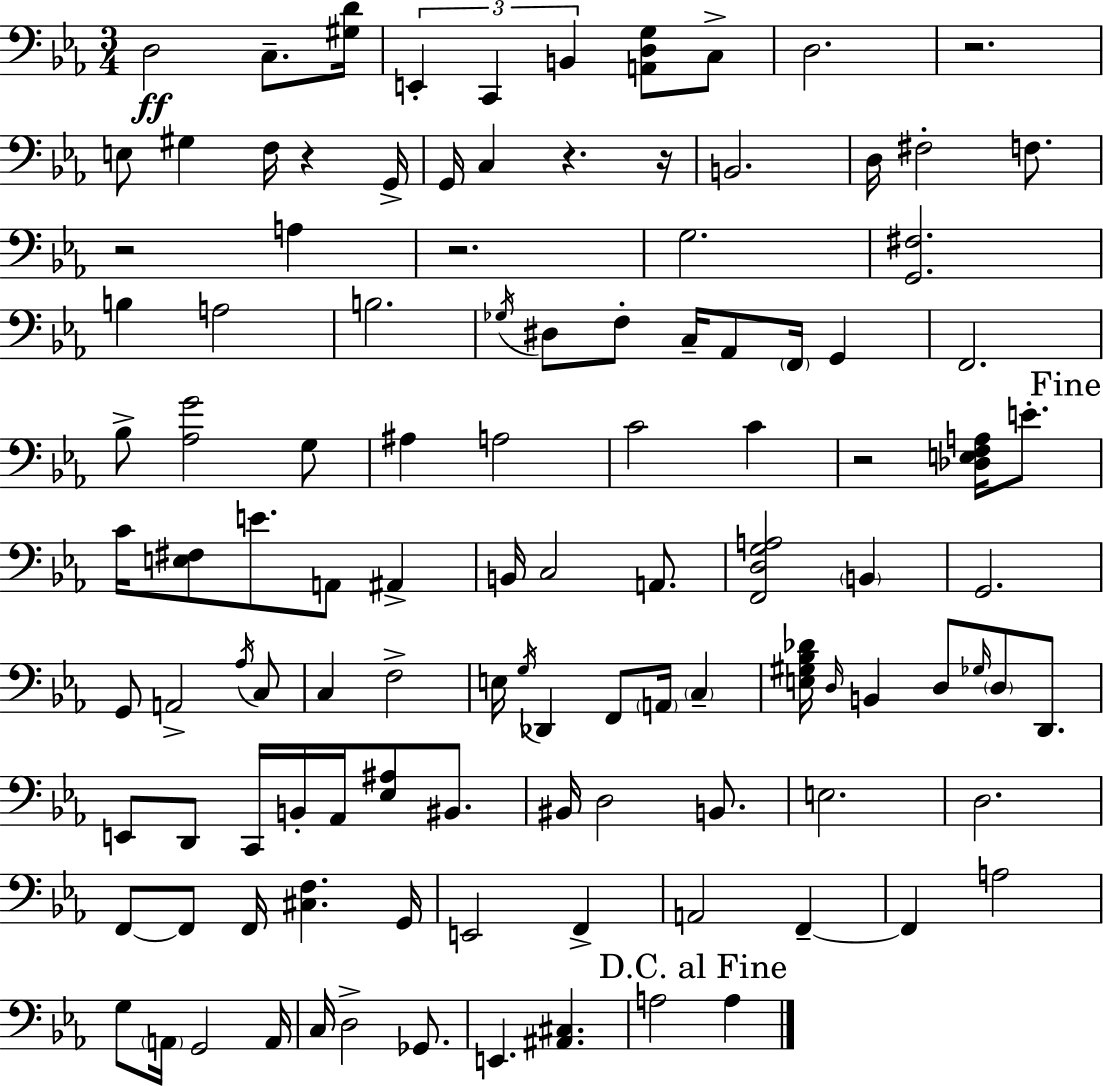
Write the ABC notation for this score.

X:1
T:
M:3/4
L:1/8
K:Eb clef=bass
!ff!D,4 !tenuto!C,3/2 [^G,D]/2 | (3.=E,,2 C,,2 =B,,2 [=A,,D,G,] !accent!C, | D,6 | z6 |
=E, ^G,2 F,/2 z2 !accent!=G,,/2 | G,,/2 C,2 z3 z/2 | =B,,6 | D,/2 .^F,4 =F,3/2 |
z4 =A,2 | z6 | G,6 | [G,,^F,]6 |
=B,2 =A,4 | =B,6 | {/_G,/2} ^D, .F, !tenuto!C,/2 A,, F,,/2 =G,,2 | F,,6 |
!accent!B, [A,G]4 G, | ^A,2 =A,4 | C4 C2 | z4 [_D,=E,F,=A,]/2 .=E3/2 "^Fine"|
C/2 [=E,^F,] =E3/2 =A,, !accent!^A,,2 | =B,,/2 C,4 =A,,3/2 | [F,,D,G,=A,]4 =B,,2 | G,,6 |
G,, !accent!=A,,4 {/_A,/2} C, | C,2 !accent!F,4 | =E,/2 {/G,/2} _D,,2 F,, =A,,/2 !tenuto!C,2 | [=E,^G,B,_D]/2 {=D,/2} =B,,2 =D, {_G,/2} =D, =D,,3/2 |
=E,, D,, C,,/2 .=B,,/2 A,,/2 [_E,^A,] ^B,,3/2 | ^B,,/2 D,4 =B,,3/2 | =E,6 | D,6 |
F,,- F,, F,,/2 [^C,F,]3 G,,/2 | =E,,4 !accent!F,,2 | =A,,4 !tenuto!F,,2- | F,,2 =A,4 |
G, =A,,/2 G,,4 =A,,/2 | C,/2 !accent!D,4 _G,,3/2 | =E,,3 [^A,,^C,]3 | =A,4 =A,2 "^D.C. al Fine"|]